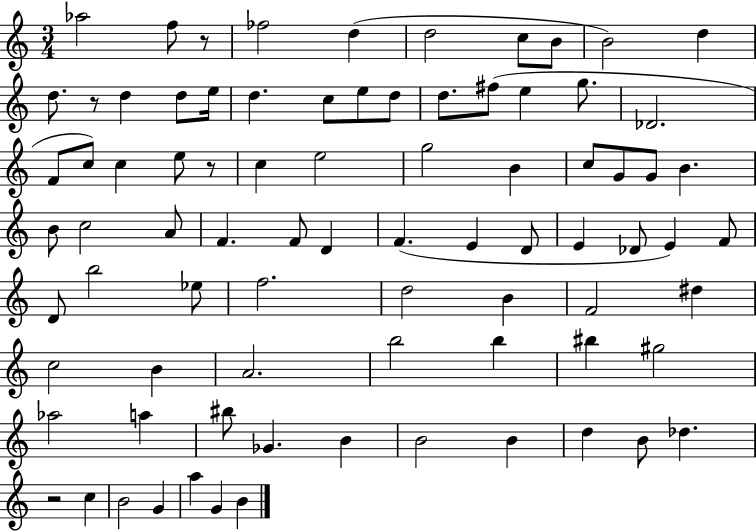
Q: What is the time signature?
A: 3/4